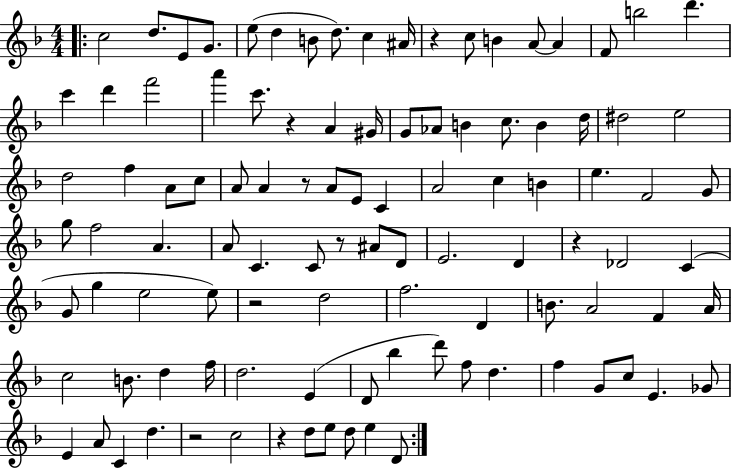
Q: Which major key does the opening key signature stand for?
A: F major